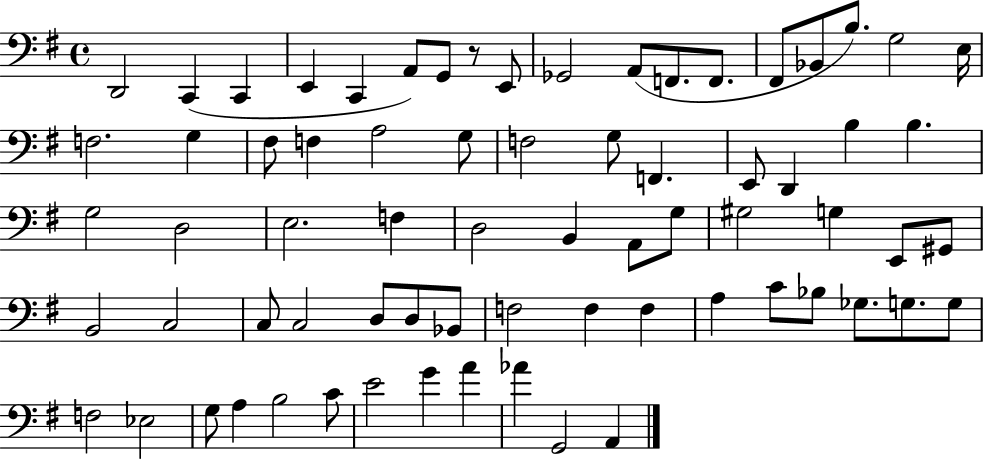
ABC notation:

X:1
T:
M:C
L:1/8
K:G clef=bass
D,,4 (C,,2 C,,2 | E,,2 C,,2 A,,) G,, z E,, | _G,,4 (A,, =F,,3/2 =F,,3/2 | F,, _B,, =B,3/2) G,4 E,/2 |
=F,6 G,2 | F, =F,2 A,4 G, | =F,4 G, =F,,3 | E,, D,,2 B,2 B,3 |
G,4 D,4 | E,6 =F,2 | D,4 B,,2 A,, G, | ^G,4 =G,2 E,, ^G,, |
B,,4 C,4 | C, C,4 D, D, _B,, | =F,4 =F,2 =F,2 | A,2 C _B, _G,3/2 =G,3/2 =G, |
=F,4 _E,4 | G, A,2 B,4 C | E4 G2 A2 | _A2 G,,4 =A,,2 |]